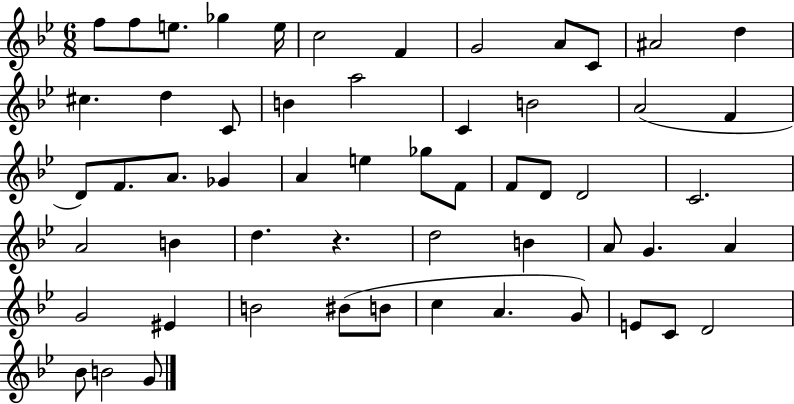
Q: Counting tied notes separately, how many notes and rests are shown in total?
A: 56